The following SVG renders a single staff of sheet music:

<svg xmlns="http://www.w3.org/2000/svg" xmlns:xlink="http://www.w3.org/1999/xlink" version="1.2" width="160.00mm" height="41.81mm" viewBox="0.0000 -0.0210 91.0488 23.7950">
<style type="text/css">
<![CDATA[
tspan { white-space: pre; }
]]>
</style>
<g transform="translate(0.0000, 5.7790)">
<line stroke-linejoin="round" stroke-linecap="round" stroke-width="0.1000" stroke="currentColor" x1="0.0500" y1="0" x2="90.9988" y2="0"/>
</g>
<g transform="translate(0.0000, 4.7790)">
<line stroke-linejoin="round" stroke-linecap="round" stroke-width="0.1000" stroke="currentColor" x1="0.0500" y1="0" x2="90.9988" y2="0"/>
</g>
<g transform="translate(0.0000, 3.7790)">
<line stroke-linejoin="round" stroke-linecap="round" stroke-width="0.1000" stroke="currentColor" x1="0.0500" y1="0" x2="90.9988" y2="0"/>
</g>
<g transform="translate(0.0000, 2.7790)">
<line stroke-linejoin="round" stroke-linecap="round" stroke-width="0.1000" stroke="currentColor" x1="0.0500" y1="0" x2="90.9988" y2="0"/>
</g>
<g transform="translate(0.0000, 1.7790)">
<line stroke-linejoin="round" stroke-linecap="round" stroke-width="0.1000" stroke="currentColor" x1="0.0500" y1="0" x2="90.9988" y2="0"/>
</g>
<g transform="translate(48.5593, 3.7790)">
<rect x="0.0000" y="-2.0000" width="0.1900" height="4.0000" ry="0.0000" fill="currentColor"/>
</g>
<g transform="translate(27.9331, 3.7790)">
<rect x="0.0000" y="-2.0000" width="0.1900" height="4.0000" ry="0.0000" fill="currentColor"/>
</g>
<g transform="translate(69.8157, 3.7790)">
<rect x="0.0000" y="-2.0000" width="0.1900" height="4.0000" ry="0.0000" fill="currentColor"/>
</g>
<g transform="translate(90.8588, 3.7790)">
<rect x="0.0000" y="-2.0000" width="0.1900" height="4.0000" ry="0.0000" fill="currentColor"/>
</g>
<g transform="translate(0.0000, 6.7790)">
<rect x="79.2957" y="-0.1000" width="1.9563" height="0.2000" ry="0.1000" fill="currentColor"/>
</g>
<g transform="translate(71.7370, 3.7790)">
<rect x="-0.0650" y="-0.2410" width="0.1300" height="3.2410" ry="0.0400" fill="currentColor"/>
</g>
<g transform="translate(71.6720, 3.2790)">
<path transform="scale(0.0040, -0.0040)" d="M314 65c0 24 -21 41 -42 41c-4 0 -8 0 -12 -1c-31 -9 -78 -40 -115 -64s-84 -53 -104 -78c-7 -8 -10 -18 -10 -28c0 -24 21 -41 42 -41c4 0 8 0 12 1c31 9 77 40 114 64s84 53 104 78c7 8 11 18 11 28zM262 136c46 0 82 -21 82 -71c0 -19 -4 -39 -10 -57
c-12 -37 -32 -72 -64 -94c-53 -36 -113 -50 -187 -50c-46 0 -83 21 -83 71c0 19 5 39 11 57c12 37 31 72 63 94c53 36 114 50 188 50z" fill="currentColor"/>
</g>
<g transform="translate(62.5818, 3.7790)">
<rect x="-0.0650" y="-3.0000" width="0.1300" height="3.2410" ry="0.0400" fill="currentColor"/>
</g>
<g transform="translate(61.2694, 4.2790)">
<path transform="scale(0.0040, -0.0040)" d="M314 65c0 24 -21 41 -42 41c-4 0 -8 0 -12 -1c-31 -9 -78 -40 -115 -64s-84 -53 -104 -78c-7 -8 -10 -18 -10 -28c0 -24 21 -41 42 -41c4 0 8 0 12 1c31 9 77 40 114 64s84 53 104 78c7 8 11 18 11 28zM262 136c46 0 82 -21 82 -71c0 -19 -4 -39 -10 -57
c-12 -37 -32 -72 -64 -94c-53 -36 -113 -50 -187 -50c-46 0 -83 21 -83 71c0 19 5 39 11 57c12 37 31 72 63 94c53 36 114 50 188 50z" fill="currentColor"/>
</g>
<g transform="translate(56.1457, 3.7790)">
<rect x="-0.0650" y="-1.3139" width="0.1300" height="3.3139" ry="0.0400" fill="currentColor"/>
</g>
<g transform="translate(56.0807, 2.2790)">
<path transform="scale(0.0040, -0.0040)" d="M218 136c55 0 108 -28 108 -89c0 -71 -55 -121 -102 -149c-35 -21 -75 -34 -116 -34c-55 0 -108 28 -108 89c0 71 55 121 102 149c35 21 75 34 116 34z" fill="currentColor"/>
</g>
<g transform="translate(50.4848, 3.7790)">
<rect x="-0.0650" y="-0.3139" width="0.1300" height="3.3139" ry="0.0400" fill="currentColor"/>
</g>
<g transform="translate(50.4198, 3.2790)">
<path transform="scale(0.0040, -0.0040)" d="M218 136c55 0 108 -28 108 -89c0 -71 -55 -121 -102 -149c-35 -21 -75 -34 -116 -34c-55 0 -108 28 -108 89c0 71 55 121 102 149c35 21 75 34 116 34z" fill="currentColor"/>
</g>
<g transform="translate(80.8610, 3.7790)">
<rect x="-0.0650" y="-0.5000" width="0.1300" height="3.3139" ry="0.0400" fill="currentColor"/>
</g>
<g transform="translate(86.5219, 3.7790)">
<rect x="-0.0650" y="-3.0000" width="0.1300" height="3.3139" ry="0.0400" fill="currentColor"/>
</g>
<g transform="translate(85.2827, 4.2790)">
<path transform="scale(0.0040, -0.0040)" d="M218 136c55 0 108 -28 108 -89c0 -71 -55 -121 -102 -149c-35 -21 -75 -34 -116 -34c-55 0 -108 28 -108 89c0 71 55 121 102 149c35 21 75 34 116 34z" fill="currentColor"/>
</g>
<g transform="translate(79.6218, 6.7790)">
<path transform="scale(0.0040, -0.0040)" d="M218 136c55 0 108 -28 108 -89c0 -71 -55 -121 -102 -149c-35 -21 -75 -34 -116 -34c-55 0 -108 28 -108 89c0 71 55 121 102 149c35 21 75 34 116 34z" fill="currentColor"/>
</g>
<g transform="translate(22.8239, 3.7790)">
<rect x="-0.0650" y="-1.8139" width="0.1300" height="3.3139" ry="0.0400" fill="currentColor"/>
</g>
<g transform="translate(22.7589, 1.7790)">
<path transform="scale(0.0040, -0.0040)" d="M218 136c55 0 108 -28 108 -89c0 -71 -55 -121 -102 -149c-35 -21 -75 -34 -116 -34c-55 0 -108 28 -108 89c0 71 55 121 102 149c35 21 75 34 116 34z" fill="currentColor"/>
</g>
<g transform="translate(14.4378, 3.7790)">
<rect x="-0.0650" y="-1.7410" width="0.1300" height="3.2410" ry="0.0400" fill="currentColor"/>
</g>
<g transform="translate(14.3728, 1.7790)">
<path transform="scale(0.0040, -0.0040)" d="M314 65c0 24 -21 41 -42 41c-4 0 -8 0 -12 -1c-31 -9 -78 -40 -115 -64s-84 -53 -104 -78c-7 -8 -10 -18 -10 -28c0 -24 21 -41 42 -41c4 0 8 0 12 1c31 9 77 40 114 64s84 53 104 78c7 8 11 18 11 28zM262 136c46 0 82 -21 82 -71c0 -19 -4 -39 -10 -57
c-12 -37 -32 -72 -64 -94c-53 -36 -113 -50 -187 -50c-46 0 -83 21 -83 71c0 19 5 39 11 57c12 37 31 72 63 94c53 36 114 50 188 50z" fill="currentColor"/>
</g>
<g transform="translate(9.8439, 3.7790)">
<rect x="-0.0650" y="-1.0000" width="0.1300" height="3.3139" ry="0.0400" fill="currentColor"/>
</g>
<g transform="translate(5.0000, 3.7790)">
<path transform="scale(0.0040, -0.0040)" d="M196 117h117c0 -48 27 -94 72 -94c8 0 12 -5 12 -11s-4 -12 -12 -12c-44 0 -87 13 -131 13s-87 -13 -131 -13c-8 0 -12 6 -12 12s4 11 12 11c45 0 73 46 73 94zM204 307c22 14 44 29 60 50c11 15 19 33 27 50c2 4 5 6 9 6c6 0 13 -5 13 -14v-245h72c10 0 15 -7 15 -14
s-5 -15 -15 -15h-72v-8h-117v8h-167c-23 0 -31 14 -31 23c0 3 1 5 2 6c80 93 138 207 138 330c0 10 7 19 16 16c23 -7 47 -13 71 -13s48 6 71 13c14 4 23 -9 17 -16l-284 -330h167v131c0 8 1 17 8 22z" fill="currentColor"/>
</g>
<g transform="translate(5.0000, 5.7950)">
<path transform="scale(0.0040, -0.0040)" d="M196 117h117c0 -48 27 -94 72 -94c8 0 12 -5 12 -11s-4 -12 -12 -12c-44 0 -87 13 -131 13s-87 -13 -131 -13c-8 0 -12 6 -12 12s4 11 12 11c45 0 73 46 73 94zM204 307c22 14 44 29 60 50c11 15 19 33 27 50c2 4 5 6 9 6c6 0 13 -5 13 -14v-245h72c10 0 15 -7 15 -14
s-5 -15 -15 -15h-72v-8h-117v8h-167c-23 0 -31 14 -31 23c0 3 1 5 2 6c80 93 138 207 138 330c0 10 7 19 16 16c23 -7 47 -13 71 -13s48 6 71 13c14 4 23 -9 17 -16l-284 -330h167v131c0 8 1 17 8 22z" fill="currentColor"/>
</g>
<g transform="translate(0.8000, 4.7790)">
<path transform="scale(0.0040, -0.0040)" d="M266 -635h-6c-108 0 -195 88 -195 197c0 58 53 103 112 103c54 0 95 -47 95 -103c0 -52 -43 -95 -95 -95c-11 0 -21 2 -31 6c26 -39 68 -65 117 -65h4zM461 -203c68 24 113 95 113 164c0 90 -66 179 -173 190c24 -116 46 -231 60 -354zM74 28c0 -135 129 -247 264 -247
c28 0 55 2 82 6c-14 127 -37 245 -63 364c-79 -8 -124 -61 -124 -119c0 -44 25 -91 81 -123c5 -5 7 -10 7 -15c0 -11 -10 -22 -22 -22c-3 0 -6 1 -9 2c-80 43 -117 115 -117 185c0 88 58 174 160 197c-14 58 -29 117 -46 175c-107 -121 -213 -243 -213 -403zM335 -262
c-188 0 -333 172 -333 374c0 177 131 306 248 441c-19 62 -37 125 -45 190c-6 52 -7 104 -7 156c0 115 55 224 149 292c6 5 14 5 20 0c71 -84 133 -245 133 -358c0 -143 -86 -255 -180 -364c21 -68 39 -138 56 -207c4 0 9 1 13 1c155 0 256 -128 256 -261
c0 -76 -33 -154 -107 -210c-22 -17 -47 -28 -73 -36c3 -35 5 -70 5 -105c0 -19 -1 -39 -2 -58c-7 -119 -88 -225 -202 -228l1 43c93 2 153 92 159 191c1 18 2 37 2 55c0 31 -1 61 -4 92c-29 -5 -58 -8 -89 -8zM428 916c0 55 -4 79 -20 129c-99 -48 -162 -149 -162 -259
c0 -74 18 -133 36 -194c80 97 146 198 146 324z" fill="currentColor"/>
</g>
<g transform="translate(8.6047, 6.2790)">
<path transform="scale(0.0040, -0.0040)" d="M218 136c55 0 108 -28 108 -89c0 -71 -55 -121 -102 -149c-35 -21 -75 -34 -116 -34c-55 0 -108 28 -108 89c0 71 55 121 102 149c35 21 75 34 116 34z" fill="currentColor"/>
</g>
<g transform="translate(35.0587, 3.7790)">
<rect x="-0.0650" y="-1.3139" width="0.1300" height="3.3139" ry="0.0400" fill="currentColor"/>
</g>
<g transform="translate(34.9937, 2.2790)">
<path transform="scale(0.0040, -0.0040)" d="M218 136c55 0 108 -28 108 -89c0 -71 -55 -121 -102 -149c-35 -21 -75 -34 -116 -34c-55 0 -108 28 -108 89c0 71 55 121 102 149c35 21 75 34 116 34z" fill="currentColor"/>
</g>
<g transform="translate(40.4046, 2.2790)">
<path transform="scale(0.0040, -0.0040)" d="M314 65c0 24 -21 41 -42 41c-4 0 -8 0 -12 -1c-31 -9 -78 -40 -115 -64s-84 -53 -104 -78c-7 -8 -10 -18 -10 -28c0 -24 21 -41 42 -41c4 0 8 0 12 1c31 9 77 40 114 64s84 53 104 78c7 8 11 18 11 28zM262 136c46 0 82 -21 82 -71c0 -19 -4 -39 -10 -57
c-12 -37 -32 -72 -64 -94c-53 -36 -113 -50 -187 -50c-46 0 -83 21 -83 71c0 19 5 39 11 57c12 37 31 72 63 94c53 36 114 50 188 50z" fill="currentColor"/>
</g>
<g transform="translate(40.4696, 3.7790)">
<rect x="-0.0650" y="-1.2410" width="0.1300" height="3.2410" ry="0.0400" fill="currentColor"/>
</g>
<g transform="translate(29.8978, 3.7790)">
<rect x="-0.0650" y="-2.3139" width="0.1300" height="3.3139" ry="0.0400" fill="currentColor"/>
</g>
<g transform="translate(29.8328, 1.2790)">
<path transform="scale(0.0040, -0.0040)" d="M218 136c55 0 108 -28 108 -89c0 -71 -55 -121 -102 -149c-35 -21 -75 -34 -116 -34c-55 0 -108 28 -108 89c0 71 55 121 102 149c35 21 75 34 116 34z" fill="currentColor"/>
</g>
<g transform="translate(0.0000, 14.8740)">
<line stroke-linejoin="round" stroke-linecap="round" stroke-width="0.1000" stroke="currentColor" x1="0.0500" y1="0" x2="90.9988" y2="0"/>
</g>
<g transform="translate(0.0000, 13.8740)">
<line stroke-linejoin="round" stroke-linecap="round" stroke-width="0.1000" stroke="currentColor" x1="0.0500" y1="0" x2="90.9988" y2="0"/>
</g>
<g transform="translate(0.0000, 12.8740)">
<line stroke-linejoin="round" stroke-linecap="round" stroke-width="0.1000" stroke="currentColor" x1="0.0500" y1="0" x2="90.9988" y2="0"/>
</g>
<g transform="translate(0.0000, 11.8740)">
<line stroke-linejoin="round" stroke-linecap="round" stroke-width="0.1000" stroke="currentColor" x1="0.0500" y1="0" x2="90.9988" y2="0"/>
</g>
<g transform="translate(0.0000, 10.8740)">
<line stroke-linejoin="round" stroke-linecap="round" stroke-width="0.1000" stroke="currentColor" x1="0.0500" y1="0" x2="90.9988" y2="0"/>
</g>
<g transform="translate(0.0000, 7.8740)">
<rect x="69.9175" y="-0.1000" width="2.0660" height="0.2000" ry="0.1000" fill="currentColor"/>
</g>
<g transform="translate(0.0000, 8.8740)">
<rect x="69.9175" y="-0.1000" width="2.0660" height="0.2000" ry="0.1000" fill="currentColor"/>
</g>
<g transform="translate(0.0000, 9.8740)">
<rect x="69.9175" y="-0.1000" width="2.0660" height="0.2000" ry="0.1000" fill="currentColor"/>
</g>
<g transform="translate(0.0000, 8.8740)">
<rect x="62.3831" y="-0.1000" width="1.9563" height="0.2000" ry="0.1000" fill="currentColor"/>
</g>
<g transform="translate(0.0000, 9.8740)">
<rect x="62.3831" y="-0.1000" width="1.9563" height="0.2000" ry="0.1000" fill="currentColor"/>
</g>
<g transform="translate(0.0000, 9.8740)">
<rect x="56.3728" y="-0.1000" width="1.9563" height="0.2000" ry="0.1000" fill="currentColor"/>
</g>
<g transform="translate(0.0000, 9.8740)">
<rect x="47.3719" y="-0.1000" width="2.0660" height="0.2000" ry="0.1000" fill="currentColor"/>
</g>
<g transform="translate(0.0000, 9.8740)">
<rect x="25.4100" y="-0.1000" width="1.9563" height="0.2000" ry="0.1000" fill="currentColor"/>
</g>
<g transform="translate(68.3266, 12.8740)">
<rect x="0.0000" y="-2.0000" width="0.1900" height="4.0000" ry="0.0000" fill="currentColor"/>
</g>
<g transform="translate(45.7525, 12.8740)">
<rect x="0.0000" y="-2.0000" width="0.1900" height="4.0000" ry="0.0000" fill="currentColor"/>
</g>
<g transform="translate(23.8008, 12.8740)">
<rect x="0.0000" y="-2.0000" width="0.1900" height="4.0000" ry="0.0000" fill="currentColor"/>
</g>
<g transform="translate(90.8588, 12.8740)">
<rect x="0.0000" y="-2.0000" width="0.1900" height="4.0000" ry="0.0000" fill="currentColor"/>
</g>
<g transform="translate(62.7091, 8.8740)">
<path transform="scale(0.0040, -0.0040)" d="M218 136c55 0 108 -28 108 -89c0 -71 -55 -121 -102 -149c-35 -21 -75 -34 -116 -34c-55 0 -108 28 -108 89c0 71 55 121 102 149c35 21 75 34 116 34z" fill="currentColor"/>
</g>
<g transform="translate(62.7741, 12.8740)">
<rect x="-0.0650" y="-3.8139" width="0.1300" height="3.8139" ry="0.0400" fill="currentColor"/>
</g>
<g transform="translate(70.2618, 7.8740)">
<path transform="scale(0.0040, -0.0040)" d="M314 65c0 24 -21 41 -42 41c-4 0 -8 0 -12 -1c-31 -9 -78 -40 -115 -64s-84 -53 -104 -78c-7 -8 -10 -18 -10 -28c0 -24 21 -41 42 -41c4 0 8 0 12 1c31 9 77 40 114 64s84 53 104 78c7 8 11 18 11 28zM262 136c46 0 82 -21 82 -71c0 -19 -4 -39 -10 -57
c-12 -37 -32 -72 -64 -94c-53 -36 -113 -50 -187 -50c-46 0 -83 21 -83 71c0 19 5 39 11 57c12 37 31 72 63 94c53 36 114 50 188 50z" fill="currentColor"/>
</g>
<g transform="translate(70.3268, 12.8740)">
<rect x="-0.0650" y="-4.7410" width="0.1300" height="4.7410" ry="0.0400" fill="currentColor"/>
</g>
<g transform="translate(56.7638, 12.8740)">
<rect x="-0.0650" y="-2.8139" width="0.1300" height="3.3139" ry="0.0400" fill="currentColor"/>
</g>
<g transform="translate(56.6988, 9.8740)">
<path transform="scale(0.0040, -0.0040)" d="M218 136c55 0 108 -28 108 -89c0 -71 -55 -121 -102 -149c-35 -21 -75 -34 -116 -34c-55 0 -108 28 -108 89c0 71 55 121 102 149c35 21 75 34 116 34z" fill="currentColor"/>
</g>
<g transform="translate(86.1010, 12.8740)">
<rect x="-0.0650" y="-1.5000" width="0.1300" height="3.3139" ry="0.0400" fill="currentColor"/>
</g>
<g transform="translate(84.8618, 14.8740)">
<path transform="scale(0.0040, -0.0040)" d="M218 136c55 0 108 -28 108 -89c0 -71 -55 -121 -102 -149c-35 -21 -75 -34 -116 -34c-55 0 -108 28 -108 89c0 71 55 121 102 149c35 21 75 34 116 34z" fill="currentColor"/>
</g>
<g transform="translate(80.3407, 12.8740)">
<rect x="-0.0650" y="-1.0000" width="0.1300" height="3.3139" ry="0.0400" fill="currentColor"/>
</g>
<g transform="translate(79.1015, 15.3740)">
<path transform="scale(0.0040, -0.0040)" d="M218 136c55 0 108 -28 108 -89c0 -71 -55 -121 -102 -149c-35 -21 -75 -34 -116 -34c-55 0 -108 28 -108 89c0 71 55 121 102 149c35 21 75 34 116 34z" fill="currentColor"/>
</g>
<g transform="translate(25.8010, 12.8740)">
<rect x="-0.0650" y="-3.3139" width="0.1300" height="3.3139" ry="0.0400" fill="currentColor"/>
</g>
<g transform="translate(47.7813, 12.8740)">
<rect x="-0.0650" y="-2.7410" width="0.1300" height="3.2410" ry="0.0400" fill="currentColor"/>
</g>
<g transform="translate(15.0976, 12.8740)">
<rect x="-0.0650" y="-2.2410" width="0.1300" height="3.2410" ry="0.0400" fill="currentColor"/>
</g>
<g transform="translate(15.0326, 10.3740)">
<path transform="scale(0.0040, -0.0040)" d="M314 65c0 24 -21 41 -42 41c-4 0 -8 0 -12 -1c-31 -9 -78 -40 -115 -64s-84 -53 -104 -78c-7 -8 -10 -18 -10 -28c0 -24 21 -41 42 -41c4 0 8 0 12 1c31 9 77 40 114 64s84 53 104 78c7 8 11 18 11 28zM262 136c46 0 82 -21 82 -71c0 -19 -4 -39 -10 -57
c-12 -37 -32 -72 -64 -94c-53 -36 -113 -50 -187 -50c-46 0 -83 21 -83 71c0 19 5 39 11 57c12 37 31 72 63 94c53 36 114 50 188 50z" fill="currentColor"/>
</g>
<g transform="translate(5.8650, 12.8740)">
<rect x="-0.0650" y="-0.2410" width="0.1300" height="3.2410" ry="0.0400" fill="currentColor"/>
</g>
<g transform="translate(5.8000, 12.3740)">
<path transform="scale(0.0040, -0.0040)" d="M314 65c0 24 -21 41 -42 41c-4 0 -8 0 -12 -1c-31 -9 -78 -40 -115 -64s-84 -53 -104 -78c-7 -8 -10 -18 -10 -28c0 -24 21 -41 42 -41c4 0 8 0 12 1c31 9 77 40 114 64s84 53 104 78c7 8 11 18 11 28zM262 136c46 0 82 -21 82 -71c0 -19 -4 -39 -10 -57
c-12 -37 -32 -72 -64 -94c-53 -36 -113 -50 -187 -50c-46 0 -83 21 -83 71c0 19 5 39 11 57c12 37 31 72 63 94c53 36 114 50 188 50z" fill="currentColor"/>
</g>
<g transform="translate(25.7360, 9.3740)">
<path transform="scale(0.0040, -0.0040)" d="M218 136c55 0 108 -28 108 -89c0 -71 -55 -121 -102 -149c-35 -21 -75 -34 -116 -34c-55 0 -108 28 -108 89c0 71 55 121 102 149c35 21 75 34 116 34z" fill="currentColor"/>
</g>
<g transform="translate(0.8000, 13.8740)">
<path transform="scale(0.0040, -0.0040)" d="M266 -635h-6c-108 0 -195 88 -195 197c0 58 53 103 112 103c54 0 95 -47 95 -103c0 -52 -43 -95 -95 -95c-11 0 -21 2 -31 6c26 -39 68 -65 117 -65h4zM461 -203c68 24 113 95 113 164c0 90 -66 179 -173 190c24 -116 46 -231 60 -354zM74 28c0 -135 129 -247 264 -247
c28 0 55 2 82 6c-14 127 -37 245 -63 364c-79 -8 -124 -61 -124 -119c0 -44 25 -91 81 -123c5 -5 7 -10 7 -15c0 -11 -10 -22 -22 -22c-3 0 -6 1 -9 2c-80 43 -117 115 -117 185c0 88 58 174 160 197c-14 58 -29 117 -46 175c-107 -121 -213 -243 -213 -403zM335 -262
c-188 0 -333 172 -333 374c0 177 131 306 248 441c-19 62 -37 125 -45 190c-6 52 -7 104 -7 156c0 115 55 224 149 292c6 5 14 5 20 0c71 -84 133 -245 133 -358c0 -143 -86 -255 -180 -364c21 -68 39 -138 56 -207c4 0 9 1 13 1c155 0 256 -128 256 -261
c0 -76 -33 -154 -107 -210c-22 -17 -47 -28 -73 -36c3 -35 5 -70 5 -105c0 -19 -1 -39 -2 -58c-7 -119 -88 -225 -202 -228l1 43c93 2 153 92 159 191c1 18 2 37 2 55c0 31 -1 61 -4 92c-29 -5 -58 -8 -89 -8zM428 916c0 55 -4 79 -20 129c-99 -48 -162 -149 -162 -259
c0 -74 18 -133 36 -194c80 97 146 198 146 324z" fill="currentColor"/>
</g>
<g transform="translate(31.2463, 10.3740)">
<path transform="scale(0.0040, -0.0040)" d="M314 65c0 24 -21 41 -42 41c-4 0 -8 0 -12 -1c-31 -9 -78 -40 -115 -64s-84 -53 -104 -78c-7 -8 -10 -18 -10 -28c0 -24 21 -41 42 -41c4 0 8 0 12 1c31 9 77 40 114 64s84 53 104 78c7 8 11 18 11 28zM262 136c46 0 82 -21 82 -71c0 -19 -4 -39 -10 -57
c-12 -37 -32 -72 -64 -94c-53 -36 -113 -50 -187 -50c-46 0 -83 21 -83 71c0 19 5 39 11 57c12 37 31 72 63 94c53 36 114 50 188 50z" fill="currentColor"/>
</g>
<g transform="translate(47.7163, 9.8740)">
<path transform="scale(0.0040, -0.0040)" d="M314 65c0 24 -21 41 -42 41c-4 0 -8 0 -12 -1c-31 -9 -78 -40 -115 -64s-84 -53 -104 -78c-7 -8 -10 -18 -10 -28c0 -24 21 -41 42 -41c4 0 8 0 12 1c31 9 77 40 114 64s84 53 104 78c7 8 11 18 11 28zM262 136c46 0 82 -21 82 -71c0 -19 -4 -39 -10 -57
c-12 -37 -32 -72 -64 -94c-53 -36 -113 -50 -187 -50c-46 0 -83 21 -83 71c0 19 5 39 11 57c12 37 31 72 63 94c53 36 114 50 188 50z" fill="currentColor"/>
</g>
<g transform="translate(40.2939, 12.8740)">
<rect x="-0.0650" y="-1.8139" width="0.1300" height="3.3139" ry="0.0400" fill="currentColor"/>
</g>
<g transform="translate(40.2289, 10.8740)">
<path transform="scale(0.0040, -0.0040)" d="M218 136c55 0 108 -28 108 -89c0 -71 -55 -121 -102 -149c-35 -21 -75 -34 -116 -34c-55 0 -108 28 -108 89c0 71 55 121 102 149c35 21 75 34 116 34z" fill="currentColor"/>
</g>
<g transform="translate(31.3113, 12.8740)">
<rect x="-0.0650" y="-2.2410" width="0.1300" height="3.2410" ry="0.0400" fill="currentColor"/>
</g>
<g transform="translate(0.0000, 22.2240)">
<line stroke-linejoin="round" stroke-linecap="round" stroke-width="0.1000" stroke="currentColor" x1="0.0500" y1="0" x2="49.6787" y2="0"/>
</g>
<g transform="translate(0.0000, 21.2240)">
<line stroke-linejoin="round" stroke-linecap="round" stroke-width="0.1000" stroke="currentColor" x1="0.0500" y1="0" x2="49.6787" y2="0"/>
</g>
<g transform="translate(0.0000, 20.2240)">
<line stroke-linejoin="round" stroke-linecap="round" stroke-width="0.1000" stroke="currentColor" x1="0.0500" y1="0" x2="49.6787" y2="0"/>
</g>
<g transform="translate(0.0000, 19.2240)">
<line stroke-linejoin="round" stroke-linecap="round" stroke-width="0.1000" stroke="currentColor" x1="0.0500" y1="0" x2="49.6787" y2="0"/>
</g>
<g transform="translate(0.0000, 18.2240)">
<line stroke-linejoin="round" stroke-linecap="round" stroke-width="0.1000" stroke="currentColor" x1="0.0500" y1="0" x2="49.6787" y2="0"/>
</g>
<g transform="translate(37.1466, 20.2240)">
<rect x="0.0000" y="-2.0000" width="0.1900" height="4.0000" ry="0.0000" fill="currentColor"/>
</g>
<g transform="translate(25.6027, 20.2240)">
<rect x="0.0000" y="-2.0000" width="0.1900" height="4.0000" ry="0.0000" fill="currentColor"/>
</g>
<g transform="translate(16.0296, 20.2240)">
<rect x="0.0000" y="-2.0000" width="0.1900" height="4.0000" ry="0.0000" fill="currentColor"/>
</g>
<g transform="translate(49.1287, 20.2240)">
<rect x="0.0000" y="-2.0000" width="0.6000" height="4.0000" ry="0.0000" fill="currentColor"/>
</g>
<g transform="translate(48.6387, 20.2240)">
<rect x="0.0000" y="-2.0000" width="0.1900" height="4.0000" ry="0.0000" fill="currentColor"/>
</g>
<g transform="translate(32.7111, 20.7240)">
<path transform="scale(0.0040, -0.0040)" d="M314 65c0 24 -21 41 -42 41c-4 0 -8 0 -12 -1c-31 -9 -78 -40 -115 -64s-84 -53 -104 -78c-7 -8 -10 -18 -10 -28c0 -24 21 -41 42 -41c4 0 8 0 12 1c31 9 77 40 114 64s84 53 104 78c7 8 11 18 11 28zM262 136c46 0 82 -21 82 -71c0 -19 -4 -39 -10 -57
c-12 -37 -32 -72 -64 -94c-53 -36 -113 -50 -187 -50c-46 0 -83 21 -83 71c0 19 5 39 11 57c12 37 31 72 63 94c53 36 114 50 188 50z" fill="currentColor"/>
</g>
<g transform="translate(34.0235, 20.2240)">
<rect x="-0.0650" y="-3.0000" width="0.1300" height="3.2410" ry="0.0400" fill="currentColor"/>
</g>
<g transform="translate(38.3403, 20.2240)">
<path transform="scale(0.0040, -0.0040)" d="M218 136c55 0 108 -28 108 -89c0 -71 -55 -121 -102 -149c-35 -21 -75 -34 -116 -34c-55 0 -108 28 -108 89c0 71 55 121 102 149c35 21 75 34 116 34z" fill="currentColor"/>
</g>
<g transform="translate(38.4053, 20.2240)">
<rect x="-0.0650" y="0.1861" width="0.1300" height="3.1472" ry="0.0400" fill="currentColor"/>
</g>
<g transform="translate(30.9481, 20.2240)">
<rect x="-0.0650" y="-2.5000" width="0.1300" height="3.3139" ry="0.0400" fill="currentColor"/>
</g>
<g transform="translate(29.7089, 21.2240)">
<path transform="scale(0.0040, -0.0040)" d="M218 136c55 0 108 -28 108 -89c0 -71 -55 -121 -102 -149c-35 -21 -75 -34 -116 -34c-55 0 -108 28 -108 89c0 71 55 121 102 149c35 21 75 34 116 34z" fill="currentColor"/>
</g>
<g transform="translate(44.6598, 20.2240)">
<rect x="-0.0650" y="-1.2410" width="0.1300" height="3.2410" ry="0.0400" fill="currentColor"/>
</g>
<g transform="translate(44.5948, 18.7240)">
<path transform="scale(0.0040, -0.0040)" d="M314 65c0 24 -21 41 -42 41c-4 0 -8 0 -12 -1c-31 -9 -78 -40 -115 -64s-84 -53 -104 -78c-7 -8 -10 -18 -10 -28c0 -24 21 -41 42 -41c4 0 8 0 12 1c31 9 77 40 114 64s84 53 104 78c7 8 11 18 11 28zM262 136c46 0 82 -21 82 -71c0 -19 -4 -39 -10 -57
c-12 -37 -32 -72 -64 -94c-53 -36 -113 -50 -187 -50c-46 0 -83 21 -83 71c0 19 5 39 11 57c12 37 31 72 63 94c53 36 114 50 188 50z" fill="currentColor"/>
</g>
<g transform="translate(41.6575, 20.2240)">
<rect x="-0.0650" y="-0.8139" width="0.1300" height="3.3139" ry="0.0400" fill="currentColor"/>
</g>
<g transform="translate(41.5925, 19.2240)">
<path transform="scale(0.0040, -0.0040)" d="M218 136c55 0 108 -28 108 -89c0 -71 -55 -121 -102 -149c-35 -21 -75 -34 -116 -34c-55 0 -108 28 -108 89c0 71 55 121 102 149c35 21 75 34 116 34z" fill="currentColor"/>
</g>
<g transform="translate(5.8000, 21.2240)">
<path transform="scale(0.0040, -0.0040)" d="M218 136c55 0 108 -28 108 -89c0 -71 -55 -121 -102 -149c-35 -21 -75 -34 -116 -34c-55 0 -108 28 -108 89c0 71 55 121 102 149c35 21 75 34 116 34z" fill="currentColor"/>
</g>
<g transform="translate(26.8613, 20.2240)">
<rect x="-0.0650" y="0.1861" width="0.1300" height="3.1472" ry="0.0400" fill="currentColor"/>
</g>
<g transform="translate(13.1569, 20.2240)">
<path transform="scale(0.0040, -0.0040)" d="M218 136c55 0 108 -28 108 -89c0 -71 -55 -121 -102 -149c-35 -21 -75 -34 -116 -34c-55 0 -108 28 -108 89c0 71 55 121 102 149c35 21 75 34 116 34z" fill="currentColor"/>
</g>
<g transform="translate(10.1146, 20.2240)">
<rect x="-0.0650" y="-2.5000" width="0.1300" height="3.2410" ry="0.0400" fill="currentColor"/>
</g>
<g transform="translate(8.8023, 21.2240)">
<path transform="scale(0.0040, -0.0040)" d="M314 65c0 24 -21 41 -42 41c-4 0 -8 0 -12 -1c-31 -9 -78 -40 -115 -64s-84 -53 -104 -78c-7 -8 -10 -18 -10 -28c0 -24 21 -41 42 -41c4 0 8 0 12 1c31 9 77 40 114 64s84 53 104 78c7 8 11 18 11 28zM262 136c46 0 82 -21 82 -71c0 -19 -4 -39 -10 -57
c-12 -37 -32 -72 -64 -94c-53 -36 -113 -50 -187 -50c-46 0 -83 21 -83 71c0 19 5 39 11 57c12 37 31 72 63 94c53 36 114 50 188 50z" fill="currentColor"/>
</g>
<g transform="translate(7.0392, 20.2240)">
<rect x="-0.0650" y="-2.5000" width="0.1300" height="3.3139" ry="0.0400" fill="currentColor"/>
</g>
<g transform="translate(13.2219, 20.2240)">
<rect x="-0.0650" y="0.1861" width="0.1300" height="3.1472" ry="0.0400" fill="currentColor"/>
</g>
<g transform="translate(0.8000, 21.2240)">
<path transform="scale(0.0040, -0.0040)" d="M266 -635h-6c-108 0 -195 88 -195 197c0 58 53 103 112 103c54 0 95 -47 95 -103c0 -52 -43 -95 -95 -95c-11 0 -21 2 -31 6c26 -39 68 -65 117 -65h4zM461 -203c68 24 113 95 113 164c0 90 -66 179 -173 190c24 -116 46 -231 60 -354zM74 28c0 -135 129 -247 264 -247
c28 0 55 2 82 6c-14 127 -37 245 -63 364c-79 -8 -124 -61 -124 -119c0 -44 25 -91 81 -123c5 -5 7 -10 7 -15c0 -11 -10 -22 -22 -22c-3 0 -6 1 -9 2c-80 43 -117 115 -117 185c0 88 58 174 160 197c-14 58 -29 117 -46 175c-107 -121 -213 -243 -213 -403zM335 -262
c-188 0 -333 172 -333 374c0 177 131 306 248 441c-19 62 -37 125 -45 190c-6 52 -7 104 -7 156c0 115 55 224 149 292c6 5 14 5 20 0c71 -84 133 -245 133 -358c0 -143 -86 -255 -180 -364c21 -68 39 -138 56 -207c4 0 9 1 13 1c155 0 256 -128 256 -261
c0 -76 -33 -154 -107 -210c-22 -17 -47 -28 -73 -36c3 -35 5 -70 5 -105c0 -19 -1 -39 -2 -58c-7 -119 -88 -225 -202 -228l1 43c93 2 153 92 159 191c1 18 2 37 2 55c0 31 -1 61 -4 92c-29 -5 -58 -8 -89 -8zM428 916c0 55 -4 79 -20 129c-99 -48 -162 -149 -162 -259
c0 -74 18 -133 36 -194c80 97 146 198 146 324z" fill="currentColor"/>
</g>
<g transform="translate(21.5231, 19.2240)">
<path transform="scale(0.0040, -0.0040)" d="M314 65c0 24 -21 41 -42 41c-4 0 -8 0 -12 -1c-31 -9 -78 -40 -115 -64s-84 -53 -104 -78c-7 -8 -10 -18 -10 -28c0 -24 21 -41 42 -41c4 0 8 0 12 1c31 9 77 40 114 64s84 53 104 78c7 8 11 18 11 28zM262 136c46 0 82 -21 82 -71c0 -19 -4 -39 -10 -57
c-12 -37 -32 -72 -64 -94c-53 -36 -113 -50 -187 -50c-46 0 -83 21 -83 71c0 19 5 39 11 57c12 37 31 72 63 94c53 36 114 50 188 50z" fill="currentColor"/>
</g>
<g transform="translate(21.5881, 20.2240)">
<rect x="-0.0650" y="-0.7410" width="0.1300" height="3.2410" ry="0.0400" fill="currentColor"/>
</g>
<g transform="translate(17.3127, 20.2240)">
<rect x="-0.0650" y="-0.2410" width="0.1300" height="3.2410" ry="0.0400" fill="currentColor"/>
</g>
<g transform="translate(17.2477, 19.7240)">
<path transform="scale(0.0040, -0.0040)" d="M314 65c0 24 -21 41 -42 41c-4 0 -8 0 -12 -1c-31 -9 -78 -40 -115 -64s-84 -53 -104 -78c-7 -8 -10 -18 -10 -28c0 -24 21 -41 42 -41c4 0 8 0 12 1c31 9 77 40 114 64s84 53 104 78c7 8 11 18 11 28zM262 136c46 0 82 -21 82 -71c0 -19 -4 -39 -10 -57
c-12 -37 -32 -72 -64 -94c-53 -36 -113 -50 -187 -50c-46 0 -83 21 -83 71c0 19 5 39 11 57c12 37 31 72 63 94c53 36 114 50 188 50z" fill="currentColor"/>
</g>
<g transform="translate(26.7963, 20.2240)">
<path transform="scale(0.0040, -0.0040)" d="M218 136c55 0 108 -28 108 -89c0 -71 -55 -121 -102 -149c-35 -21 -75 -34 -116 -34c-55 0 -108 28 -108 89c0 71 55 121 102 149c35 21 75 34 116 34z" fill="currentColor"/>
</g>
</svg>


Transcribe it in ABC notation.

X:1
T:
M:4/4
L:1/8
K:C
D2 f4 f2 | g2 e2 e4 | c2 e2 A4 | c4 C2 A2 |
c4 g4 | b2 g4 f2 | a4 a2 c'2 | e'4 D2 E2 |
G2 G4 B2 | c4 d4 | B2 G2 A4 | B2 d2 e4 |]